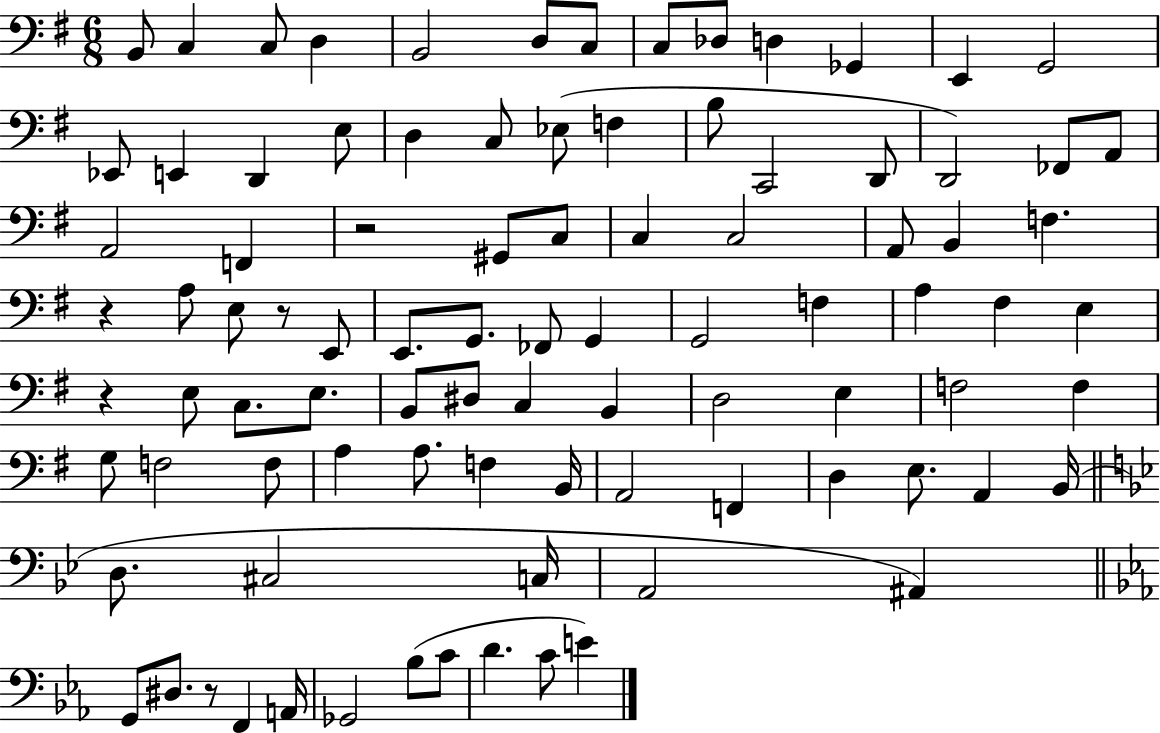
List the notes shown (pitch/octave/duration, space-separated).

B2/e C3/q C3/e D3/q B2/h D3/e C3/e C3/e Db3/e D3/q Gb2/q E2/q G2/h Eb2/e E2/q D2/q E3/e D3/q C3/e Eb3/e F3/q B3/e C2/h D2/e D2/h Fb2/e A2/e A2/h F2/q R/h G#2/e C3/e C3/q C3/h A2/e B2/q F3/q. R/q A3/e E3/e R/e E2/e E2/e. G2/e. Fb2/e G2/q G2/h F3/q A3/q F#3/q E3/q R/q E3/e C3/e. E3/e. B2/e D#3/e C3/q B2/q D3/h E3/q F3/h F3/q G3/e F3/h F3/e A3/q A3/e. F3/q B2/s A2/h F2/q D3/q E3/e. A2/q B2/s D3/e. C#3/h C3/s A2/h A#2/q G2/e D#3/e. R/e F2/q A2/s Gb2/h Bb3/e C4/e D4/q. C4/e E4/q